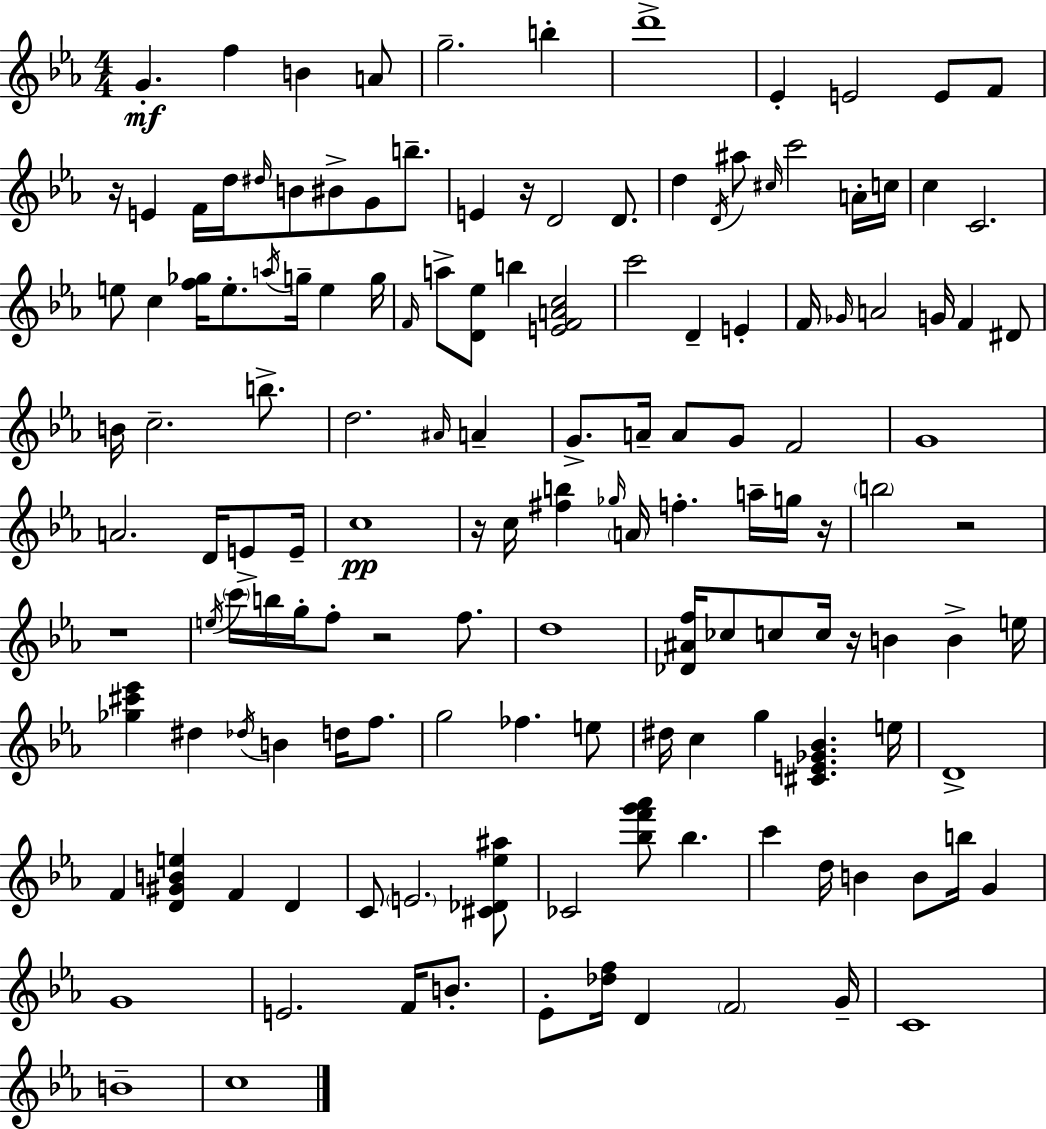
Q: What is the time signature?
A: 4/4